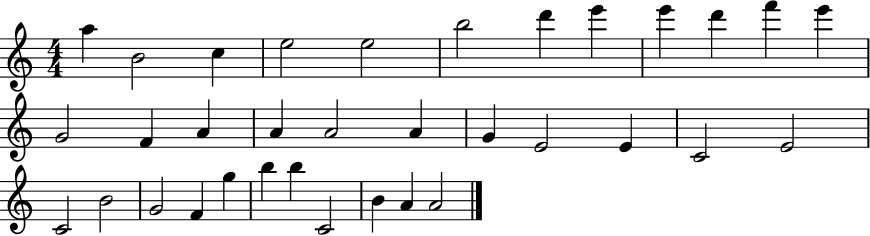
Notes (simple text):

A5/q B4/h C5/q E5/h E5/h B5/h D6/q E6/q E6/q D6/q F6/q E6/q G4/h F4/q A4/q A4/q A4/h A4/q G4/q E4/h E4/q C4/h E4/h C4/h B4/h G4/h F4/q G5/q B5/q B5/q C4/h B4/q A4/q A4/h